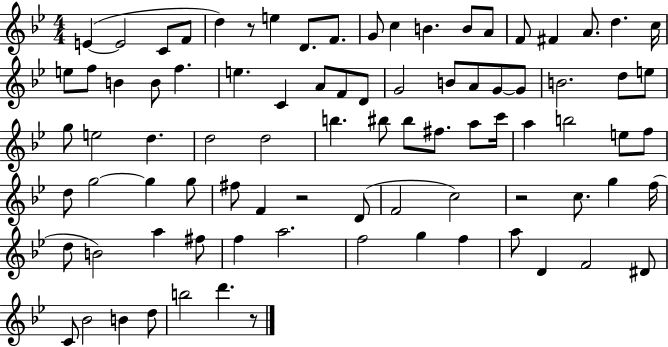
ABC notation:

X:1
T:
M:4/4
L:1/8
K:Bb
(=E2- =E4 C F | d2) z =e2 D3/2 F3/2 | G c2 =B3 =B A | F ^F2 A3/2 d3 c/2 |
=e f =B2 =B f3 | =e3 C2 A F D | G4 =B A G- G | =B6 d =e |
g =e4 d3 | d4 d4 | =b3 ^b ^b ^f3/2 a c'/2 | a2 =b4 =e f |
d g4- g2 g | ^f =F2 z4 (D | F4 c4) | z4 c3/2 g2 (f/2 |
d =B4) a2 ^f | f2 a6 | f4 g2 f2 | a D2 F4 ^D |
C B4 =B2 d | =b4 d'3 z |]